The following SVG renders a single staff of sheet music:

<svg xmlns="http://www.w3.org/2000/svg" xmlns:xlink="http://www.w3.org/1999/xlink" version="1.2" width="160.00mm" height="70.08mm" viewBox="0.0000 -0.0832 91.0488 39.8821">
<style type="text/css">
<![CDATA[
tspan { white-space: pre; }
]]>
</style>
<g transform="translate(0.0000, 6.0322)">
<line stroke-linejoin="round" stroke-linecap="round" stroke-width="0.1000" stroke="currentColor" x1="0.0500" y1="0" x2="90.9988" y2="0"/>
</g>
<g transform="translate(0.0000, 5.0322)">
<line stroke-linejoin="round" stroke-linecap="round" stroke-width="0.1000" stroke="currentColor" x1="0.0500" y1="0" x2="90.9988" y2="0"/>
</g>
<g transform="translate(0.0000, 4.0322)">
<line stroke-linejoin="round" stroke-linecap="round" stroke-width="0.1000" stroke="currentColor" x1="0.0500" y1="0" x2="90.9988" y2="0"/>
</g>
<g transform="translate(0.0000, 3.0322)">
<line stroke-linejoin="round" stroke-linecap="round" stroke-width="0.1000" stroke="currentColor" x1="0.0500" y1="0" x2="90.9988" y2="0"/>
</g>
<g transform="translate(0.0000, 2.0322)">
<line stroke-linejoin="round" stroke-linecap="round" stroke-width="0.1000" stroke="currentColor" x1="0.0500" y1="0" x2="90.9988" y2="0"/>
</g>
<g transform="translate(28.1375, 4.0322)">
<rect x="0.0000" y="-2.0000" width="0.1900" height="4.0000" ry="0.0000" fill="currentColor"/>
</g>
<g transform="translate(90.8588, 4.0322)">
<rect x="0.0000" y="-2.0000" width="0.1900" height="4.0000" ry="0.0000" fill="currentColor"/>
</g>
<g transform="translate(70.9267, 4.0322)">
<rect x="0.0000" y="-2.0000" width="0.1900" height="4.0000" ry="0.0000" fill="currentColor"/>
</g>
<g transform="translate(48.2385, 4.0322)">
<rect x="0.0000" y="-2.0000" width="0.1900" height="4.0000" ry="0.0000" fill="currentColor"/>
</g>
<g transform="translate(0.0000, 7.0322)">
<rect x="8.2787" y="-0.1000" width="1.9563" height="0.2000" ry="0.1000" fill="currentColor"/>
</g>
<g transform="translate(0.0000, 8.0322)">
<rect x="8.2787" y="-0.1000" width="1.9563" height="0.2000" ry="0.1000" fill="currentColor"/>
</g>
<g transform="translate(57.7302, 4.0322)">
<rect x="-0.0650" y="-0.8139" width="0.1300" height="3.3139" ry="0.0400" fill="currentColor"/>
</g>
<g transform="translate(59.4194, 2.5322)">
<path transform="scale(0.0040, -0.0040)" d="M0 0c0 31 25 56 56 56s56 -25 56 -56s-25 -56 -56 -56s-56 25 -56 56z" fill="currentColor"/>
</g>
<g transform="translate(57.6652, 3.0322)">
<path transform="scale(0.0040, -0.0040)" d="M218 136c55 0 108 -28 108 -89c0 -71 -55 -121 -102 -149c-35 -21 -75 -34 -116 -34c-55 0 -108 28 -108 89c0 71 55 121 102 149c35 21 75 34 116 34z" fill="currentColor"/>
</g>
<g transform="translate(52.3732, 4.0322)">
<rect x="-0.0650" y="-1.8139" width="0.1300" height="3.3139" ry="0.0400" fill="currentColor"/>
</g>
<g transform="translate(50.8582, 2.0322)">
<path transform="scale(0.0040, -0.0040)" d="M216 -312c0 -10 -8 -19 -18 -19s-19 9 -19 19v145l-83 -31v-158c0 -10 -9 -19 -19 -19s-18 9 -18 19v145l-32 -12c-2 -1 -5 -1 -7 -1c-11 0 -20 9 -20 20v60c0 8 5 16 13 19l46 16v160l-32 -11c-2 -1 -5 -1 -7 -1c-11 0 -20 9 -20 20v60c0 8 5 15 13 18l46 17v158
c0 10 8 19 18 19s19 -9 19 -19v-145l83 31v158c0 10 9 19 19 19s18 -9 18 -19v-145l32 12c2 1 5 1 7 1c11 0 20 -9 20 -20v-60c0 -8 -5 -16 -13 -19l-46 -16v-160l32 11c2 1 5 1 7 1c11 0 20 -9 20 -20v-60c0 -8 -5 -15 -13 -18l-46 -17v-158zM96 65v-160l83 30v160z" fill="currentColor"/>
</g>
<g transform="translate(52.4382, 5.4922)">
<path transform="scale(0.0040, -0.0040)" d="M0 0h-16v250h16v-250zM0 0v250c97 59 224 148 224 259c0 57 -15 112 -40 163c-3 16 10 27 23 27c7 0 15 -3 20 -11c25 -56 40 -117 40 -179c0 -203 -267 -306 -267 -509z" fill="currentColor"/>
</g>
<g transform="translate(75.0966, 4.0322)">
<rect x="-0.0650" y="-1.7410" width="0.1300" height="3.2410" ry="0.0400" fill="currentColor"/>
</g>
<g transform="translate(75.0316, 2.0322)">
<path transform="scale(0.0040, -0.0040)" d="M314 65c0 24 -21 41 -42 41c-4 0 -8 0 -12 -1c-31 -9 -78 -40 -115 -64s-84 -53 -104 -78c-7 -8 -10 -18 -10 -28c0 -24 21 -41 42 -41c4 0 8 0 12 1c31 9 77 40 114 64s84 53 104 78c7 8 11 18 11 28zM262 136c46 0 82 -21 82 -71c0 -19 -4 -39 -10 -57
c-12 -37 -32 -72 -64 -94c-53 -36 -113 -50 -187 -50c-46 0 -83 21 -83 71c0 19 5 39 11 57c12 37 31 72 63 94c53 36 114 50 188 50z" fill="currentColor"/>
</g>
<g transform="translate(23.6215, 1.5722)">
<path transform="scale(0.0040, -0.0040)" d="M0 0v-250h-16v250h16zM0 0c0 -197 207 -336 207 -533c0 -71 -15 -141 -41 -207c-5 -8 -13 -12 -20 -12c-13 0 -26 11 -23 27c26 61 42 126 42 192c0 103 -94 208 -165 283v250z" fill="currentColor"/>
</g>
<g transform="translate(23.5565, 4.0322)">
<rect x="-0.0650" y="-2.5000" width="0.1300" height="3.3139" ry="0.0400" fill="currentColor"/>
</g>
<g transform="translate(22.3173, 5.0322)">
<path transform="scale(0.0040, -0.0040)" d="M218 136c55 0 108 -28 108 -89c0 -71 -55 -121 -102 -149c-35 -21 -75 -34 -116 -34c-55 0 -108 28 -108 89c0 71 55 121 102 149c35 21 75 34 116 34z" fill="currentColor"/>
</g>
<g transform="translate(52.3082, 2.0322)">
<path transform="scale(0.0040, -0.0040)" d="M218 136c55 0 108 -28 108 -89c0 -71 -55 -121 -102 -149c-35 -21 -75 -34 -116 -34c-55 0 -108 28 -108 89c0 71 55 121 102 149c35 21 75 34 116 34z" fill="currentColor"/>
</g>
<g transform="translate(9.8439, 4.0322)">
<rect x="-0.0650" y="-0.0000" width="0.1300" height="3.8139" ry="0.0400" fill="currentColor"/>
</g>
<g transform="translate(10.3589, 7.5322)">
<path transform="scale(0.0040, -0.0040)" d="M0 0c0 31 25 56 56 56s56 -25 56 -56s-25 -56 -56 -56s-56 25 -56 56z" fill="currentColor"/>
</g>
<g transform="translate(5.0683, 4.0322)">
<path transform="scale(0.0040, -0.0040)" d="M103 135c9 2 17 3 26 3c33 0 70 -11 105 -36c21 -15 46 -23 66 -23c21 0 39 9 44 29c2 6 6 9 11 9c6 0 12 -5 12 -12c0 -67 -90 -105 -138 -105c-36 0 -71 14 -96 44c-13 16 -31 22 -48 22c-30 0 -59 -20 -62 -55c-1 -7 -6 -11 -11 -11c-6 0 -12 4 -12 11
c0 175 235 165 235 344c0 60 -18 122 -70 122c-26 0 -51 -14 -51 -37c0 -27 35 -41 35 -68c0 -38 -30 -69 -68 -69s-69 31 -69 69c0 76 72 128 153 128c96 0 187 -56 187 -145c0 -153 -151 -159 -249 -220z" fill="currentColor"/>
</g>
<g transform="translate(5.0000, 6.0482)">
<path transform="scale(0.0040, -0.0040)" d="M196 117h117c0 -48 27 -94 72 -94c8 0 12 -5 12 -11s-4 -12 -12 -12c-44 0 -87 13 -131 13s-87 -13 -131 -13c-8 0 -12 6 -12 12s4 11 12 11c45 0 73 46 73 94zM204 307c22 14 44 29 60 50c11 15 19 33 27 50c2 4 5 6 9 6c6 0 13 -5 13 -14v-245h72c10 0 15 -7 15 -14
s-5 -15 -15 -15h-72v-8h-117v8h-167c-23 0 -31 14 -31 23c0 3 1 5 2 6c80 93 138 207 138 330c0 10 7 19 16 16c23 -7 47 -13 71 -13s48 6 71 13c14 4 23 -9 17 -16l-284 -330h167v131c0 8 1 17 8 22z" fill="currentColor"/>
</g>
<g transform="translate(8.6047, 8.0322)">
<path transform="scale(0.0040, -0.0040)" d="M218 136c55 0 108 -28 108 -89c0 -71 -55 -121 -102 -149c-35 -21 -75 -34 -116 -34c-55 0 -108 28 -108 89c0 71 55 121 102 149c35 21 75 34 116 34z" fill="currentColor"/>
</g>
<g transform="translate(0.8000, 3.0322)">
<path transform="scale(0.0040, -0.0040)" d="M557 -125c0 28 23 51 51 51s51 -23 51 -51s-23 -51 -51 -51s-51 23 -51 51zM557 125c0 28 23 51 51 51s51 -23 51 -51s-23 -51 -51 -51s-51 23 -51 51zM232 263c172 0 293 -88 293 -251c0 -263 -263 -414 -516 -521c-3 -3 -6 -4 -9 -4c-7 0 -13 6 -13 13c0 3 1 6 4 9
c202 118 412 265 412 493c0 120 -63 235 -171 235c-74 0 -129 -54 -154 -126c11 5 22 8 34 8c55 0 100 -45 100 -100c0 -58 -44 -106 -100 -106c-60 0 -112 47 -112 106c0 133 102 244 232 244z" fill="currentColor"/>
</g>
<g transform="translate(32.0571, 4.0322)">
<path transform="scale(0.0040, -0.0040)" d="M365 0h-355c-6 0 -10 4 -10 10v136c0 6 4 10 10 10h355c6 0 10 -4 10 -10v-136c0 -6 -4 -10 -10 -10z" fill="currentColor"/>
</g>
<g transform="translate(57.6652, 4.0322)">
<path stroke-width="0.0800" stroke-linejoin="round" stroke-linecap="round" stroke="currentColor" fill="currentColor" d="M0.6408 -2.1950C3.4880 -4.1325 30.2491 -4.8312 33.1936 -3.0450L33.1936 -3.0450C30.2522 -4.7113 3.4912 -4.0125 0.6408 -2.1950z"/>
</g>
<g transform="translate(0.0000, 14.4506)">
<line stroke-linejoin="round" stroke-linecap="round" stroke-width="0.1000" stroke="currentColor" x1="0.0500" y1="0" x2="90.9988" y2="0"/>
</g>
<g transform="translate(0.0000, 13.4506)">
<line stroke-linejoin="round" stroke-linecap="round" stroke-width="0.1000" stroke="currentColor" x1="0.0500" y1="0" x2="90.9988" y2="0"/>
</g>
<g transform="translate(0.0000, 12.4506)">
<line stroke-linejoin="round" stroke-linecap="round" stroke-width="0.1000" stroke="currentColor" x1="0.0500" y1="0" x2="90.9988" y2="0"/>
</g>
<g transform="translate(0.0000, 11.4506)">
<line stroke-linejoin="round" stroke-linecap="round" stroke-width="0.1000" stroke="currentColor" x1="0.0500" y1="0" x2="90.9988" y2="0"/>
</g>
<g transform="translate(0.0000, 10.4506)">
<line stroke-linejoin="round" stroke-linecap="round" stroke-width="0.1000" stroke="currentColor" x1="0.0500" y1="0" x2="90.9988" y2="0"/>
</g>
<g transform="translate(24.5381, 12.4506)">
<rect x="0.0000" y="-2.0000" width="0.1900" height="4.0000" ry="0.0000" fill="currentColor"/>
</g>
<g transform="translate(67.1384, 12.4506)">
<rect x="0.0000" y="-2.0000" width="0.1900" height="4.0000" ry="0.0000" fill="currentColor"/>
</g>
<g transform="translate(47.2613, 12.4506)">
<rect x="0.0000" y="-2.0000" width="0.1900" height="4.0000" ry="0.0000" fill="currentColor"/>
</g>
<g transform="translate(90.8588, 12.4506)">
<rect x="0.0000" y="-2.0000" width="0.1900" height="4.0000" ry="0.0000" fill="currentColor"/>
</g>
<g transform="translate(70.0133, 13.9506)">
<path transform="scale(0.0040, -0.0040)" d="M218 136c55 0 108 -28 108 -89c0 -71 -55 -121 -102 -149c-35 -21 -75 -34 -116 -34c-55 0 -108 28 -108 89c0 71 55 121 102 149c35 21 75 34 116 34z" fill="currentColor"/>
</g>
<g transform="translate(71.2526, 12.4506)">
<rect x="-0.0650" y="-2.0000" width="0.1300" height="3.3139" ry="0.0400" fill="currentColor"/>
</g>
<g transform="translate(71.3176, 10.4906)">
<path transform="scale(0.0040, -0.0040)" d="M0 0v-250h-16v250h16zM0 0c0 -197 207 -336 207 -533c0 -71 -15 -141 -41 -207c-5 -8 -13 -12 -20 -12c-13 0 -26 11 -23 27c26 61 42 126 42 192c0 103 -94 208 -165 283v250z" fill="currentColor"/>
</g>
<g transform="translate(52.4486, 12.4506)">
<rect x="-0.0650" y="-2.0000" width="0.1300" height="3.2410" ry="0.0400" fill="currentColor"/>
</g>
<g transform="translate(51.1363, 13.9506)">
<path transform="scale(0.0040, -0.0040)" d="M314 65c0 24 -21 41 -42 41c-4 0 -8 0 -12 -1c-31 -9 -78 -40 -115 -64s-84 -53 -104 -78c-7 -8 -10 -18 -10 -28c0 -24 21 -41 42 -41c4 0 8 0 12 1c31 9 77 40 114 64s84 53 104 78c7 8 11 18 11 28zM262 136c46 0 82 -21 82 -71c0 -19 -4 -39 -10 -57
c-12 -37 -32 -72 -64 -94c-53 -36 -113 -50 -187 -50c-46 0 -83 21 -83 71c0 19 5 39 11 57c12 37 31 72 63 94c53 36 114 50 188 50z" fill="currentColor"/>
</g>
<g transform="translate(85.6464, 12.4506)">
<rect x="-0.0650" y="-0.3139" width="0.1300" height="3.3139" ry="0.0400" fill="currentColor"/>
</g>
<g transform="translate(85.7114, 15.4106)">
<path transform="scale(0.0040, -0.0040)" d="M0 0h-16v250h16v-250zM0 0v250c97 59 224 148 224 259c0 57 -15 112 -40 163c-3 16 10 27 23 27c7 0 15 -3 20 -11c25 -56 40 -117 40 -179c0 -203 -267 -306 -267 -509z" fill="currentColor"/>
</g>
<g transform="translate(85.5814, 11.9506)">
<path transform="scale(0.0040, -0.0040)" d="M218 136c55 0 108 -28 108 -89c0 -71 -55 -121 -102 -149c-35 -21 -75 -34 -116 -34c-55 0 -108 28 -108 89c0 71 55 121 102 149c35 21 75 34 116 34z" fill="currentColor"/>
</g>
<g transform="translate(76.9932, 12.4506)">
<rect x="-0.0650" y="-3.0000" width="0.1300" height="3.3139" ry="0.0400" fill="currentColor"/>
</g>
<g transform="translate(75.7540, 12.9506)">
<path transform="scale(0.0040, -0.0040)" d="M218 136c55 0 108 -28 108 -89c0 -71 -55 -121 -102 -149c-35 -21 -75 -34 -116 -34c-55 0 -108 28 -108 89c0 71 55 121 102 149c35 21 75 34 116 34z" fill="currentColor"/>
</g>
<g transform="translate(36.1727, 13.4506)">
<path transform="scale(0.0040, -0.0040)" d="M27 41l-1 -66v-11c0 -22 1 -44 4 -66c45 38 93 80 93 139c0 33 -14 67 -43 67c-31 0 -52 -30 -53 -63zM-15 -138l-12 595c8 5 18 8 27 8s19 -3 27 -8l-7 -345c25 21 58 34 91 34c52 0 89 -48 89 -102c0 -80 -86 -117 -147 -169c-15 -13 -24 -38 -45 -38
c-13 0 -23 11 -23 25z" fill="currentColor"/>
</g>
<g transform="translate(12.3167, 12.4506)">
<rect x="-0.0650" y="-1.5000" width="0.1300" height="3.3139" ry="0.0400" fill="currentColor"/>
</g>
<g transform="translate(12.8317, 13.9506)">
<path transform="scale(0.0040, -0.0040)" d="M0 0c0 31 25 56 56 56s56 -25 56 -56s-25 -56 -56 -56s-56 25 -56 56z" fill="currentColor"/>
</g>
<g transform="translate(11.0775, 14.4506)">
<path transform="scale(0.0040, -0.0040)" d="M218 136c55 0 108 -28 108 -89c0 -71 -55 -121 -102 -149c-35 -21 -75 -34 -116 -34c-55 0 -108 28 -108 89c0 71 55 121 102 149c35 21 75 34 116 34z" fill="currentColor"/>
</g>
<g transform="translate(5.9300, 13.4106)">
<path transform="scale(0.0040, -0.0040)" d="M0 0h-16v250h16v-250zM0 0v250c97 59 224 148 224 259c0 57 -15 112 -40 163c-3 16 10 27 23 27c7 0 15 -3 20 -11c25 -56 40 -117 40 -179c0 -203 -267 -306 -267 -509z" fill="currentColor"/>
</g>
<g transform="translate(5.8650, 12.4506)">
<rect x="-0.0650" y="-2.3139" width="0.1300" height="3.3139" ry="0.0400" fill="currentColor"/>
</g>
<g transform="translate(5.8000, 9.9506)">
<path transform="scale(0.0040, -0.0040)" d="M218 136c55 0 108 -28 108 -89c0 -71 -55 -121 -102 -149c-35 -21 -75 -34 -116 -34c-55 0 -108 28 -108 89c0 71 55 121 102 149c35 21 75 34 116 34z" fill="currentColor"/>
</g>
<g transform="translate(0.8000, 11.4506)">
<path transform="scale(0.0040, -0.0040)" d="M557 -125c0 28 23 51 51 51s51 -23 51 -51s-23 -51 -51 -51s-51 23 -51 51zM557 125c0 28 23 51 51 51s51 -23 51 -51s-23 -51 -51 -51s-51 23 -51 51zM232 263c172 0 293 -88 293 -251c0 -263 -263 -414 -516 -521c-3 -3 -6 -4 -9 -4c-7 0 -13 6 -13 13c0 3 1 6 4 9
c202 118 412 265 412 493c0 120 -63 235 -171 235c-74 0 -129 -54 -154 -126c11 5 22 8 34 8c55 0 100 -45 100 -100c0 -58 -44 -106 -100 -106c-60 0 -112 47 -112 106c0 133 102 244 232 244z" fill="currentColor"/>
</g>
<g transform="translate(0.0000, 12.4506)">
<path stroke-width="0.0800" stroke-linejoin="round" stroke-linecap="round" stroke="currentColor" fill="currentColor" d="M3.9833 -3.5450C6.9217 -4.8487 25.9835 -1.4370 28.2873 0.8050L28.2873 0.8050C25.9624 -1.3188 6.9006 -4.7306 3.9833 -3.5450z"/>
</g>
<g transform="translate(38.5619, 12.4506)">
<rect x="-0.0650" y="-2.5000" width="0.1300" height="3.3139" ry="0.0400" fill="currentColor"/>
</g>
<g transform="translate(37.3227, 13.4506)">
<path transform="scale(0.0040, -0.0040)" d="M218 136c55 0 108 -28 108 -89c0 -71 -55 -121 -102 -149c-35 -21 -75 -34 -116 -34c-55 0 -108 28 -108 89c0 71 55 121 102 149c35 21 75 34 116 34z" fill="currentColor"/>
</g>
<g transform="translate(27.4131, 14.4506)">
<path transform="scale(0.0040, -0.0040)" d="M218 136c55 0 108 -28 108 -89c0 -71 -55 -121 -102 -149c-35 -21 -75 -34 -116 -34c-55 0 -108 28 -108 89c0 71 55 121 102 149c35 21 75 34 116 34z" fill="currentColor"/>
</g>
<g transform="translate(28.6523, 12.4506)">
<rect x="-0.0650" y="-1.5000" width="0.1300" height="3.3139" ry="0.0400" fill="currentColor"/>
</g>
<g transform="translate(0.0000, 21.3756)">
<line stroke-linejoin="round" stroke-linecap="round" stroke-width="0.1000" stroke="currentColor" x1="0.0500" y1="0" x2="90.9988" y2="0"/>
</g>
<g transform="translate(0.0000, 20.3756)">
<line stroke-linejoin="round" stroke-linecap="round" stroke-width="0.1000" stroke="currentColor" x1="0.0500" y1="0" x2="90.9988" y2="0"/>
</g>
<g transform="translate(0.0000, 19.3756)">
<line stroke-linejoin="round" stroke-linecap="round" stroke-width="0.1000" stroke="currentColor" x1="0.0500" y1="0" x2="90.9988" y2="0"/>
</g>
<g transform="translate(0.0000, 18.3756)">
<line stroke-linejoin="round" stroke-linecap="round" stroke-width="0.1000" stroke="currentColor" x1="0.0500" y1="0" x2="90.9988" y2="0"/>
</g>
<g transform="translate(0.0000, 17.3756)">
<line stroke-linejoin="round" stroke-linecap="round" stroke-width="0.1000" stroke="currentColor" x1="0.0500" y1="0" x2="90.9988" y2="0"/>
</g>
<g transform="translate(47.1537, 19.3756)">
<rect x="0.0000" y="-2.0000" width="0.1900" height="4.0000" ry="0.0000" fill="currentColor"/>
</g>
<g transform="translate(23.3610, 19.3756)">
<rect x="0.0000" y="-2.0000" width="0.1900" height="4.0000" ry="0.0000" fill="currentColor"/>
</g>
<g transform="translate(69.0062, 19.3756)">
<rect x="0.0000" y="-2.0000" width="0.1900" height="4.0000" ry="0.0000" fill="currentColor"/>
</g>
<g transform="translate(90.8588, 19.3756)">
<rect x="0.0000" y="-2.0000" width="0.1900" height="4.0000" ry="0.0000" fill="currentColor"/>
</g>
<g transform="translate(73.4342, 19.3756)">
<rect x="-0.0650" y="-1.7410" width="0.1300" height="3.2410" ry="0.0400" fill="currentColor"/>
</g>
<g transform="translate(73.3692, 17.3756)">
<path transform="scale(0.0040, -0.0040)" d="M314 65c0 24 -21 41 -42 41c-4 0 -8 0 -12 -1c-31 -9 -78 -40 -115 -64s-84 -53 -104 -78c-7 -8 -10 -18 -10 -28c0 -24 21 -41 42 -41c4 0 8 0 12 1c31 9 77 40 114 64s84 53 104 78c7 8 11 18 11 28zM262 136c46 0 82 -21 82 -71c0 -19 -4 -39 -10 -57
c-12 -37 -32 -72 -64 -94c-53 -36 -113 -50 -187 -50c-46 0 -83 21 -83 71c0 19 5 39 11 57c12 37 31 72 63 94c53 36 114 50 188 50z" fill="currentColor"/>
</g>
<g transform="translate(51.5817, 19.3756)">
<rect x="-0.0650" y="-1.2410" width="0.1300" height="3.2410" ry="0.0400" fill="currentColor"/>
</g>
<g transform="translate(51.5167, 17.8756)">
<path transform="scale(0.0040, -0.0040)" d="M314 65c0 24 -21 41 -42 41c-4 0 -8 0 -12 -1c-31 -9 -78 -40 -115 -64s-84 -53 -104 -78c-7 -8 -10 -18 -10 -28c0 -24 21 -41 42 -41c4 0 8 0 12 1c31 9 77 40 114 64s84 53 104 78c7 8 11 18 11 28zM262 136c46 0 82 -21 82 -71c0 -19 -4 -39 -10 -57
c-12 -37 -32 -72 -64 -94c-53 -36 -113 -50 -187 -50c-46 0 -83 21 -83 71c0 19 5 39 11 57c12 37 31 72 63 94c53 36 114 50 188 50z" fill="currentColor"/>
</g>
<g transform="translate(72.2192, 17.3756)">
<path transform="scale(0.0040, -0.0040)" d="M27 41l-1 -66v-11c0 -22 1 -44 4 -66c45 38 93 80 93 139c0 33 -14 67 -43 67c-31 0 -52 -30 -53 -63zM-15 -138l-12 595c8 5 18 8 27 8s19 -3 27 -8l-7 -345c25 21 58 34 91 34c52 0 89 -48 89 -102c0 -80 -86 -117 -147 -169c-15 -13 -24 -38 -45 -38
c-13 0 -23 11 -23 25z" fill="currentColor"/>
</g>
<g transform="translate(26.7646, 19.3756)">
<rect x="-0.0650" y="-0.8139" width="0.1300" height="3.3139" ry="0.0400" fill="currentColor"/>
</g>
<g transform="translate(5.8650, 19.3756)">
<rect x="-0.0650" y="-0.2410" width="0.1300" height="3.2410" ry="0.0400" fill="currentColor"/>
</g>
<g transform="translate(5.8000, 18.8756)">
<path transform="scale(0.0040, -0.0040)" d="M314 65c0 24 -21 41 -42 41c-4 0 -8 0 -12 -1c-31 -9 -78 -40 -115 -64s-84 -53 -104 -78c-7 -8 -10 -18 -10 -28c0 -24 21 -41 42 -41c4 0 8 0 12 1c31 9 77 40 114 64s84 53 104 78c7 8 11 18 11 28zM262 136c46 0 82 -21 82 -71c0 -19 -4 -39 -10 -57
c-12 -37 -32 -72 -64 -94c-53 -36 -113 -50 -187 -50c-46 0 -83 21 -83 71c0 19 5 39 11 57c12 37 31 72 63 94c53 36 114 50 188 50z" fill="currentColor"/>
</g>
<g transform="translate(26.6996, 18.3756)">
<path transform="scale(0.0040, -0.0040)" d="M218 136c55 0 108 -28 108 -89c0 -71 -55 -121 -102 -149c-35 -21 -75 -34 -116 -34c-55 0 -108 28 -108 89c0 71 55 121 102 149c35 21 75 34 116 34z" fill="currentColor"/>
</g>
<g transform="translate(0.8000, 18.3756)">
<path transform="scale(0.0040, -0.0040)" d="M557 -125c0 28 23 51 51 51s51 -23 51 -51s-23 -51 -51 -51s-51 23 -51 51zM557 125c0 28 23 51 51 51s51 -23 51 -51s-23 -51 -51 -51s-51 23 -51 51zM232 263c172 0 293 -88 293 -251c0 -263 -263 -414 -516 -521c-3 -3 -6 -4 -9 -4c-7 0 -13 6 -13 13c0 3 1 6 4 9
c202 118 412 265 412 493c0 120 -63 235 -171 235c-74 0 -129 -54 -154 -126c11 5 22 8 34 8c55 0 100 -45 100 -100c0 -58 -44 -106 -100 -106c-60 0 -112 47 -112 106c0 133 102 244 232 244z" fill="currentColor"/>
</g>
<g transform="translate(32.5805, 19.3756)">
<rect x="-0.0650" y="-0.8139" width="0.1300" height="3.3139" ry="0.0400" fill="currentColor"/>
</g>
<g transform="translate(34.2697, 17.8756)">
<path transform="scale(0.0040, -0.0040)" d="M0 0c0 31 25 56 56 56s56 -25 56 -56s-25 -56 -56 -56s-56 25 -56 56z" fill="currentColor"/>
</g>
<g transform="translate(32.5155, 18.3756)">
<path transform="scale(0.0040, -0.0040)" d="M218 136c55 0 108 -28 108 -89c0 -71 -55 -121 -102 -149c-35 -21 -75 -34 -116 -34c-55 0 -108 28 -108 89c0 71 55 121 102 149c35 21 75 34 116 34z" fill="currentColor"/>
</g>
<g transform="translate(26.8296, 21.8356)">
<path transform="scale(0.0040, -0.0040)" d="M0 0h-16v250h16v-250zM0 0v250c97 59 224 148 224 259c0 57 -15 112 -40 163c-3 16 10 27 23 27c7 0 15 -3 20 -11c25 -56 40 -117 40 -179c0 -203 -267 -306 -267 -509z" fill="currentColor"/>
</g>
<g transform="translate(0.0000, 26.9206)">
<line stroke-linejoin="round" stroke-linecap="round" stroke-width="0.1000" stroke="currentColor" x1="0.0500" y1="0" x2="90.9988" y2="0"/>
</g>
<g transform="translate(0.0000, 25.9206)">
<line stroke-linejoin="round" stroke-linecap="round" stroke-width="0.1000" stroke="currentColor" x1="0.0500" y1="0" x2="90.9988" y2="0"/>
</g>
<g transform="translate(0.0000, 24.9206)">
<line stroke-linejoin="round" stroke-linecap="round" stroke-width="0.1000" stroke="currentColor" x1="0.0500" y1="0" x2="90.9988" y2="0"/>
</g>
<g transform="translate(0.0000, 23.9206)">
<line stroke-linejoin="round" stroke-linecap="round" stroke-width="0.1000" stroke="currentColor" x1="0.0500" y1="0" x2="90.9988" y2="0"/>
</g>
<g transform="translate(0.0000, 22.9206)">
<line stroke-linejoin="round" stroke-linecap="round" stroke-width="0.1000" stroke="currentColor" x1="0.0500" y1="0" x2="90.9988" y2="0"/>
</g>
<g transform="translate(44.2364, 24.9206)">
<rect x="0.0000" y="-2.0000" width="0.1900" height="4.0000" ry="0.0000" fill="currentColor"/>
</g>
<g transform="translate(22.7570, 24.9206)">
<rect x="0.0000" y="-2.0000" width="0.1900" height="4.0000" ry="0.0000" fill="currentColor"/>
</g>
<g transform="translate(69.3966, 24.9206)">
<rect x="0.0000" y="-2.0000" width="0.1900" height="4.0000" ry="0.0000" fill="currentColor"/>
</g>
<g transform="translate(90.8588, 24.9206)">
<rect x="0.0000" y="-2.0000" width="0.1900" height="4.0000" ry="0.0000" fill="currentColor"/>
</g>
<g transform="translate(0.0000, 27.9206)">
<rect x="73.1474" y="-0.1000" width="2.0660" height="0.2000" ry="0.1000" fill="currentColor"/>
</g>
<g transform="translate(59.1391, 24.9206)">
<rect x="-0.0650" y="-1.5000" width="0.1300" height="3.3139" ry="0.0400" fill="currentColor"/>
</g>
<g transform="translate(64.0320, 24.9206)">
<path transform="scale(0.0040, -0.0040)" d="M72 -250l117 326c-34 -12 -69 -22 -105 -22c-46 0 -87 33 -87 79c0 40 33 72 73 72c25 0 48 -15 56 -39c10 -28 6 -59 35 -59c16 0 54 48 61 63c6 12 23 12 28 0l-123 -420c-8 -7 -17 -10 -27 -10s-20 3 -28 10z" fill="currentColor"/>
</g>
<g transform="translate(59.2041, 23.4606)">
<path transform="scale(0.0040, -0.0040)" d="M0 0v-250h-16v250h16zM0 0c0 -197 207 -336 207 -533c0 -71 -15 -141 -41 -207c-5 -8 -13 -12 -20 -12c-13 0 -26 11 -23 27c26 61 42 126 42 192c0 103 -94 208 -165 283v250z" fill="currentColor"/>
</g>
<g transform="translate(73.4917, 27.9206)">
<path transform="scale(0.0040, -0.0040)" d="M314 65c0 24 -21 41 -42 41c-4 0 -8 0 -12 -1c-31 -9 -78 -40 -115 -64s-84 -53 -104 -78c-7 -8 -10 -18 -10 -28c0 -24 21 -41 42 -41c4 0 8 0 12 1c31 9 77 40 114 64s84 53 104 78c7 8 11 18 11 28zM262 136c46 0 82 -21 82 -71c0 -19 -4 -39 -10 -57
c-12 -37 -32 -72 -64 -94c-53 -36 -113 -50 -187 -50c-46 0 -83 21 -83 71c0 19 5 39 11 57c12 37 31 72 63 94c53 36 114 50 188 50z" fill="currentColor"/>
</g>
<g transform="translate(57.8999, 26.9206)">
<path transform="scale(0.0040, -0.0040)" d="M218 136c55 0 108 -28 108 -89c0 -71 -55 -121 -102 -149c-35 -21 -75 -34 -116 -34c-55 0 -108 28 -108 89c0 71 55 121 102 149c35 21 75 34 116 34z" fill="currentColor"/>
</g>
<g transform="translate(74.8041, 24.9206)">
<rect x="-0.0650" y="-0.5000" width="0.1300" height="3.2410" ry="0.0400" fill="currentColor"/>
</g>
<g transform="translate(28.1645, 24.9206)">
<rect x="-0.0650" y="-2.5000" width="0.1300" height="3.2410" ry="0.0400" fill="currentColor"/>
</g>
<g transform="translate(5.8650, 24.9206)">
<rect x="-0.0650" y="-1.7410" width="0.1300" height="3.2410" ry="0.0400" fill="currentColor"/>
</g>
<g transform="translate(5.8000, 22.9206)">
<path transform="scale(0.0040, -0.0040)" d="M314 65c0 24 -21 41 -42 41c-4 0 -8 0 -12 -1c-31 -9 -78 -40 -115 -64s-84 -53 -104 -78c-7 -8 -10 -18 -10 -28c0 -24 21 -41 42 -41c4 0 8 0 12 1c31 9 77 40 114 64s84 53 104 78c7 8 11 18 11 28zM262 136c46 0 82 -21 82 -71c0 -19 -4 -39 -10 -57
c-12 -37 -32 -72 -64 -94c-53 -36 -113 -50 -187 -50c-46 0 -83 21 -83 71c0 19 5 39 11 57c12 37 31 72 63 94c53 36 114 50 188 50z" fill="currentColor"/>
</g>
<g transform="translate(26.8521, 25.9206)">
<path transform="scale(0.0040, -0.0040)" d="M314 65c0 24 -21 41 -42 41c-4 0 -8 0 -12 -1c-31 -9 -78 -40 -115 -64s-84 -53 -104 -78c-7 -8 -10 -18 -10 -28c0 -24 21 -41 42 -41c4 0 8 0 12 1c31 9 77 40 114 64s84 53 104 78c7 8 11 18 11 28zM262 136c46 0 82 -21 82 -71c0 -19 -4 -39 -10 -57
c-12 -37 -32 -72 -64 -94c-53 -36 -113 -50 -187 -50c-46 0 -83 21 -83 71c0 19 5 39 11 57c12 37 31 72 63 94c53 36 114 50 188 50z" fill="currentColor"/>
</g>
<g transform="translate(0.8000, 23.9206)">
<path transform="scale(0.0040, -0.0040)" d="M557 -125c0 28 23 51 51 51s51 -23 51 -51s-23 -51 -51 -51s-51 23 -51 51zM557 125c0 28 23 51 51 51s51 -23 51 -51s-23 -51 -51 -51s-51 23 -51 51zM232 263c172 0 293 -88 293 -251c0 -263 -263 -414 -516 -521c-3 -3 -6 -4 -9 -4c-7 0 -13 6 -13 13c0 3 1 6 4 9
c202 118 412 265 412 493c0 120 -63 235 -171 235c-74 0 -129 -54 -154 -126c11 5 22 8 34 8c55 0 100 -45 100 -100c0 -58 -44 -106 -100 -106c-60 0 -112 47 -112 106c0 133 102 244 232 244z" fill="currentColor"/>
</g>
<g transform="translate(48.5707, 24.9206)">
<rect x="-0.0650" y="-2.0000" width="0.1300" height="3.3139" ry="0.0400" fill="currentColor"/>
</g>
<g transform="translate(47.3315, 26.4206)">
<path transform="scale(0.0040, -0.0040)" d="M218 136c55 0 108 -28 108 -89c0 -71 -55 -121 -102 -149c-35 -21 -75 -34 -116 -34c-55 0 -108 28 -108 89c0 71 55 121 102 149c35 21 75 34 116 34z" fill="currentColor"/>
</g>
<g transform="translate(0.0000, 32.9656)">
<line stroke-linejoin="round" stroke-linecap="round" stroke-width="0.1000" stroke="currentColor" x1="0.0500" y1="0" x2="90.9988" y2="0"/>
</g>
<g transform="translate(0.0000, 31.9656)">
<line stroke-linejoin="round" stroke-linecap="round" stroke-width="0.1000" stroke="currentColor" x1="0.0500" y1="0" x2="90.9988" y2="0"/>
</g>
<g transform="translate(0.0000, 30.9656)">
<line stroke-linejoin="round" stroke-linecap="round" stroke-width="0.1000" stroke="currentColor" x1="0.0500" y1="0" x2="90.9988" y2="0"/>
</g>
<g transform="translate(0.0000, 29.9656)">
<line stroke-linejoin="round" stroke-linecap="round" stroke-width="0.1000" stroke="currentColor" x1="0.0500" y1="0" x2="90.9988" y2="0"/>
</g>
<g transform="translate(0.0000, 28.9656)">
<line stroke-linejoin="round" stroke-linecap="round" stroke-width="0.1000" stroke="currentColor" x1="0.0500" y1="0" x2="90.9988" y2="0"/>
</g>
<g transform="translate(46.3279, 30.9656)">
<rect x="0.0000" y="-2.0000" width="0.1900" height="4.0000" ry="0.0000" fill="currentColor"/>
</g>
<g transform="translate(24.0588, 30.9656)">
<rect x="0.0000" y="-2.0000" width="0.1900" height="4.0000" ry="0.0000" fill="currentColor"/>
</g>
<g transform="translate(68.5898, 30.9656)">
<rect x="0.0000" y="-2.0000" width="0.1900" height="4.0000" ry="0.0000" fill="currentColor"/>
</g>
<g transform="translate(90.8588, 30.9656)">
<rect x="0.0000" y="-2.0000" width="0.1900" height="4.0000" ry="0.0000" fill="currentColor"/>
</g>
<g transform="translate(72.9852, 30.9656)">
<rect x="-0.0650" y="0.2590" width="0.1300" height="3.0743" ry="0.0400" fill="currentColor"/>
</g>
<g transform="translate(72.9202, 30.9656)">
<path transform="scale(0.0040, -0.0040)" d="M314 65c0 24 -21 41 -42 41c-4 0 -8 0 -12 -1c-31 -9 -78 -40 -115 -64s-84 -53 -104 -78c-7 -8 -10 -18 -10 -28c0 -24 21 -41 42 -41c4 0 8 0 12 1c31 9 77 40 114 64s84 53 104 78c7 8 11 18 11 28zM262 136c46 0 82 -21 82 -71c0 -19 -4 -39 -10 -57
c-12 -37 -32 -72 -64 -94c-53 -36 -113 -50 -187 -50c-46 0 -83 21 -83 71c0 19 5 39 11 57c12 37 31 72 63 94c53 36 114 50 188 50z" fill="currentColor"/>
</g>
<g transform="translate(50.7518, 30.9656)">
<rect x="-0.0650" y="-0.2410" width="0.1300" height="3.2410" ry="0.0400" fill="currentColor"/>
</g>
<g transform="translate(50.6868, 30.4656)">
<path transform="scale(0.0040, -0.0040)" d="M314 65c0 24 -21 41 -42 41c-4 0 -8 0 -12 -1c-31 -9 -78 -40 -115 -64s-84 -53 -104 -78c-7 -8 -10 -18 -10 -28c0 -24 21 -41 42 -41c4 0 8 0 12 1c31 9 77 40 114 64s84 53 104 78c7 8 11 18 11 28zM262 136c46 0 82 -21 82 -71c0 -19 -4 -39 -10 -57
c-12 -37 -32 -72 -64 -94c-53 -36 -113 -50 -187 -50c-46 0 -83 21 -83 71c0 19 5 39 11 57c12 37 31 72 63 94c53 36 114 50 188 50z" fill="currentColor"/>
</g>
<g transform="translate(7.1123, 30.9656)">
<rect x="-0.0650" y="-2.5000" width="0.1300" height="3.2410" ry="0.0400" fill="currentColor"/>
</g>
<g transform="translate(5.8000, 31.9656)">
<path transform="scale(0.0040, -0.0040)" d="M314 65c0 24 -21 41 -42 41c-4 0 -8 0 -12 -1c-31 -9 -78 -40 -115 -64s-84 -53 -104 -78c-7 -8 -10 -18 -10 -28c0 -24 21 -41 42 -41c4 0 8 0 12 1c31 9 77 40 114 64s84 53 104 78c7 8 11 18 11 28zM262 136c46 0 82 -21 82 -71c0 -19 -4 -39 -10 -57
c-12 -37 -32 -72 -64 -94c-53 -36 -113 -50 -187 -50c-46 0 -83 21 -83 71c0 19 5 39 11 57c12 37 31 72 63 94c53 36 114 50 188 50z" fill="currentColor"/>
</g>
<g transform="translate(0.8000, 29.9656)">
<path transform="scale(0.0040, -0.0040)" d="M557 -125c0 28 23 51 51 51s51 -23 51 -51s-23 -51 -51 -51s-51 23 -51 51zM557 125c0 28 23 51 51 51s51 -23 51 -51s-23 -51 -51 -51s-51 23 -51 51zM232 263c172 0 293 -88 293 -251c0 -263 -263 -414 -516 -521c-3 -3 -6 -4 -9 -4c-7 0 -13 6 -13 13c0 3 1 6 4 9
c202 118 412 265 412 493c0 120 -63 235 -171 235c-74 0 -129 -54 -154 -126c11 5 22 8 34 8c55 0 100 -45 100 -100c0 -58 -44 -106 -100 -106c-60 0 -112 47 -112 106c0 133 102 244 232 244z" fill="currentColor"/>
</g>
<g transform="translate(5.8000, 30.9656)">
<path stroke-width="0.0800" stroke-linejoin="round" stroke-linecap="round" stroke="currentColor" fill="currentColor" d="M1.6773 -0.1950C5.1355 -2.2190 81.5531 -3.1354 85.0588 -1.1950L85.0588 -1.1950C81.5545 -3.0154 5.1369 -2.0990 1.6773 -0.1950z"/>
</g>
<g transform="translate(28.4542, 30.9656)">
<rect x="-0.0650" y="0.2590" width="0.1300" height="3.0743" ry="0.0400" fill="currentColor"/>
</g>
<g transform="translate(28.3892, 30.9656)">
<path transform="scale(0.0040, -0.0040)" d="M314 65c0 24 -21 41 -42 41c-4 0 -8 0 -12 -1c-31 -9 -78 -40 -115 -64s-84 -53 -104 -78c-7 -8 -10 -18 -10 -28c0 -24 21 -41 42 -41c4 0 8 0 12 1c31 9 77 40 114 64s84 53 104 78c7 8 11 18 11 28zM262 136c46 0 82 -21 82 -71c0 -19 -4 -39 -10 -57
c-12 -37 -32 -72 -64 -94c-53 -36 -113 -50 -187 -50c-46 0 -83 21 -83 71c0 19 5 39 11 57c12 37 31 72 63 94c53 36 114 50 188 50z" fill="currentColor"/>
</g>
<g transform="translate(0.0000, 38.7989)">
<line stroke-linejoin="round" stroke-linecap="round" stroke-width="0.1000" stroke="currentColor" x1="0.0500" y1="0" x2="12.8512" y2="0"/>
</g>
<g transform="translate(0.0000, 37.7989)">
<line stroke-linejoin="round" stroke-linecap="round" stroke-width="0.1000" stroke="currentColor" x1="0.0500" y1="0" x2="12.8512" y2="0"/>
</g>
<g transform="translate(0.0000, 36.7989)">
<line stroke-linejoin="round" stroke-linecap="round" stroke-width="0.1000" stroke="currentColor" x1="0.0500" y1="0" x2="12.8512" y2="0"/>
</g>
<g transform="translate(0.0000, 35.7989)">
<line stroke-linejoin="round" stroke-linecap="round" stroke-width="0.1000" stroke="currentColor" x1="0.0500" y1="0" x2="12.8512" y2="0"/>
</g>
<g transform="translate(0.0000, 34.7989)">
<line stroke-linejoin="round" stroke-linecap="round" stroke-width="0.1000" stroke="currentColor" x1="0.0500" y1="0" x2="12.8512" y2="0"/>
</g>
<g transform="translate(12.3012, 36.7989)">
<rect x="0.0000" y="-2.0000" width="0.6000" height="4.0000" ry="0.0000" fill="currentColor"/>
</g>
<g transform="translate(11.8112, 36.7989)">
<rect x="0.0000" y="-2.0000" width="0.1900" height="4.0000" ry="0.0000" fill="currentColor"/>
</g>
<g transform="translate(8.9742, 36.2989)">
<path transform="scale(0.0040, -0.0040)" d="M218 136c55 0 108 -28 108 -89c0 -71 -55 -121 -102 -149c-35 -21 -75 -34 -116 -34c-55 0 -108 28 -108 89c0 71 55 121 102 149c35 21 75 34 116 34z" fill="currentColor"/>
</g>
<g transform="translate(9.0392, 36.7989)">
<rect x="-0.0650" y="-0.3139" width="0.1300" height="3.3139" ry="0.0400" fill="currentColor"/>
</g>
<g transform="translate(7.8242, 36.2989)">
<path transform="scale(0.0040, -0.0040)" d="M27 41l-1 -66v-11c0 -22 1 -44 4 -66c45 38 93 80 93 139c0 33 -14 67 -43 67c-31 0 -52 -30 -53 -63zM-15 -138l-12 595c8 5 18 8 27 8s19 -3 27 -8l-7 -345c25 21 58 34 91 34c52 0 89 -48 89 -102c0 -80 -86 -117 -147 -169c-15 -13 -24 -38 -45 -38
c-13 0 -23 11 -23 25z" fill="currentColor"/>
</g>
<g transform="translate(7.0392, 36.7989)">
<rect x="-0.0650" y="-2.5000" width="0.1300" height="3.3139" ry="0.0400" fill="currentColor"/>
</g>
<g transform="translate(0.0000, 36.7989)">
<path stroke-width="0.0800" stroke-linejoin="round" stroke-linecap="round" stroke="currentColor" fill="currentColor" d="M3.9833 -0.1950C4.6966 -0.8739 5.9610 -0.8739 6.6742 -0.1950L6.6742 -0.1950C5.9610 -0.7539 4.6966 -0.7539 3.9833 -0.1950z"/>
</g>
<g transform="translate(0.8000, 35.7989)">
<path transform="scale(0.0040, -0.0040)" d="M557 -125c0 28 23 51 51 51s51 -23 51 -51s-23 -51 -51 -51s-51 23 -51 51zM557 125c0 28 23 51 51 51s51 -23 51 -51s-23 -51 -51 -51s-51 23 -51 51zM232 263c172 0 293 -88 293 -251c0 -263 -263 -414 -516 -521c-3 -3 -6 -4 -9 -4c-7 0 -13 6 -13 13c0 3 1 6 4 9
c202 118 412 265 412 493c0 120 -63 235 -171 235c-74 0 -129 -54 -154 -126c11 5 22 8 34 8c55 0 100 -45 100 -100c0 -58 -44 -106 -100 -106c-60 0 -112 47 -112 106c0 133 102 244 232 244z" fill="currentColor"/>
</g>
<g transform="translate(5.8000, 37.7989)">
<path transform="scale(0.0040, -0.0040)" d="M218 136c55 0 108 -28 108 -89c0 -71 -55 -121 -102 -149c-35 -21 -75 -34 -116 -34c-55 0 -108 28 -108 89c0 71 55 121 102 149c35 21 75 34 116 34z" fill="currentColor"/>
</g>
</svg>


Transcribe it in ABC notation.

X:1
T:
M:2/4
L:1/8
K:C clef=bass
C,,3 B,, | z4 | ^A, (F,3 | A,4 |
B, G,,3 | G,,2) _B,,2 | A,,4 | A,, C,2 E, |
E,4 | F, F,3 | G,4 | _A,4 |
A,4 | B,,4 | A,,2 G,, z | E,,4 |
(B,,4 | D,4 | E,4 | D,4 |
B,,2) _E,2 |]